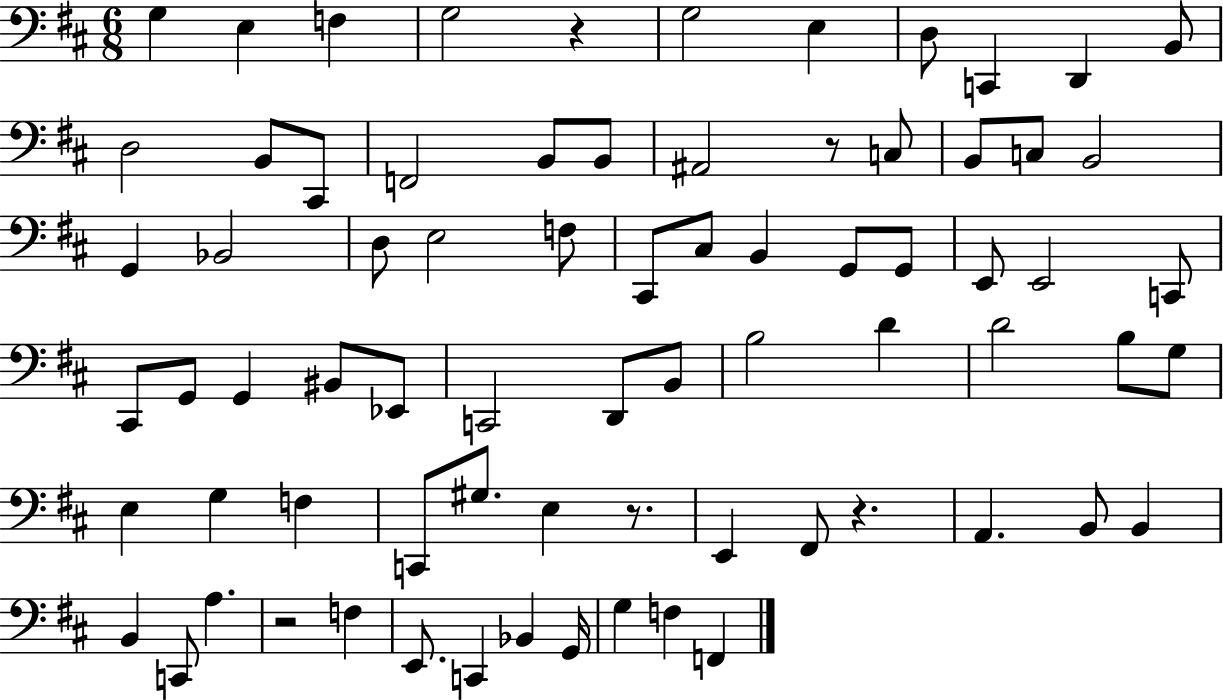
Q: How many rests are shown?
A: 5